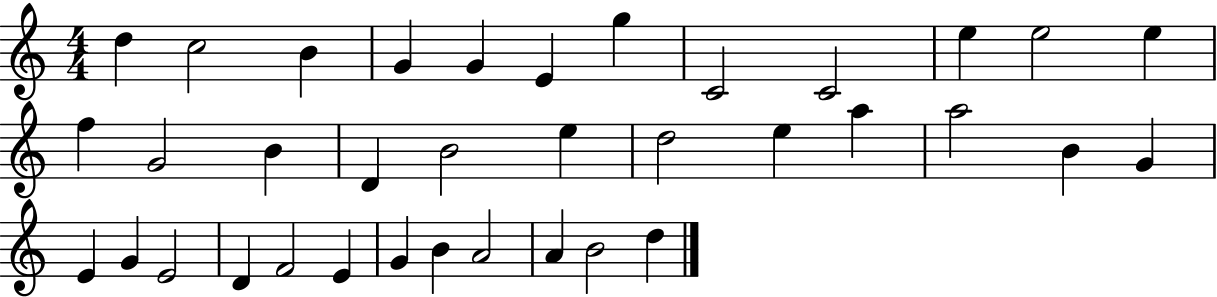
{
  \clef treble
  \numericTimeSignature
  \time 4/4
  \key c \major
  d''4 c''2 b'4 | g'4 g'4 e'4 g''4 | c'2 c'2 | e''4 e''2 e''4 | \break f''4 g'2 b'4 | d'4 b'2 e''4 | d''2 e''4 a''4 | a''2 b'4 g'4 | \break e'4 g'4 e'2 | d'4 f'2 e'4 | g'4 b'4 a'2 | a'4 b'2 d''4 | \break \bar "|."
}